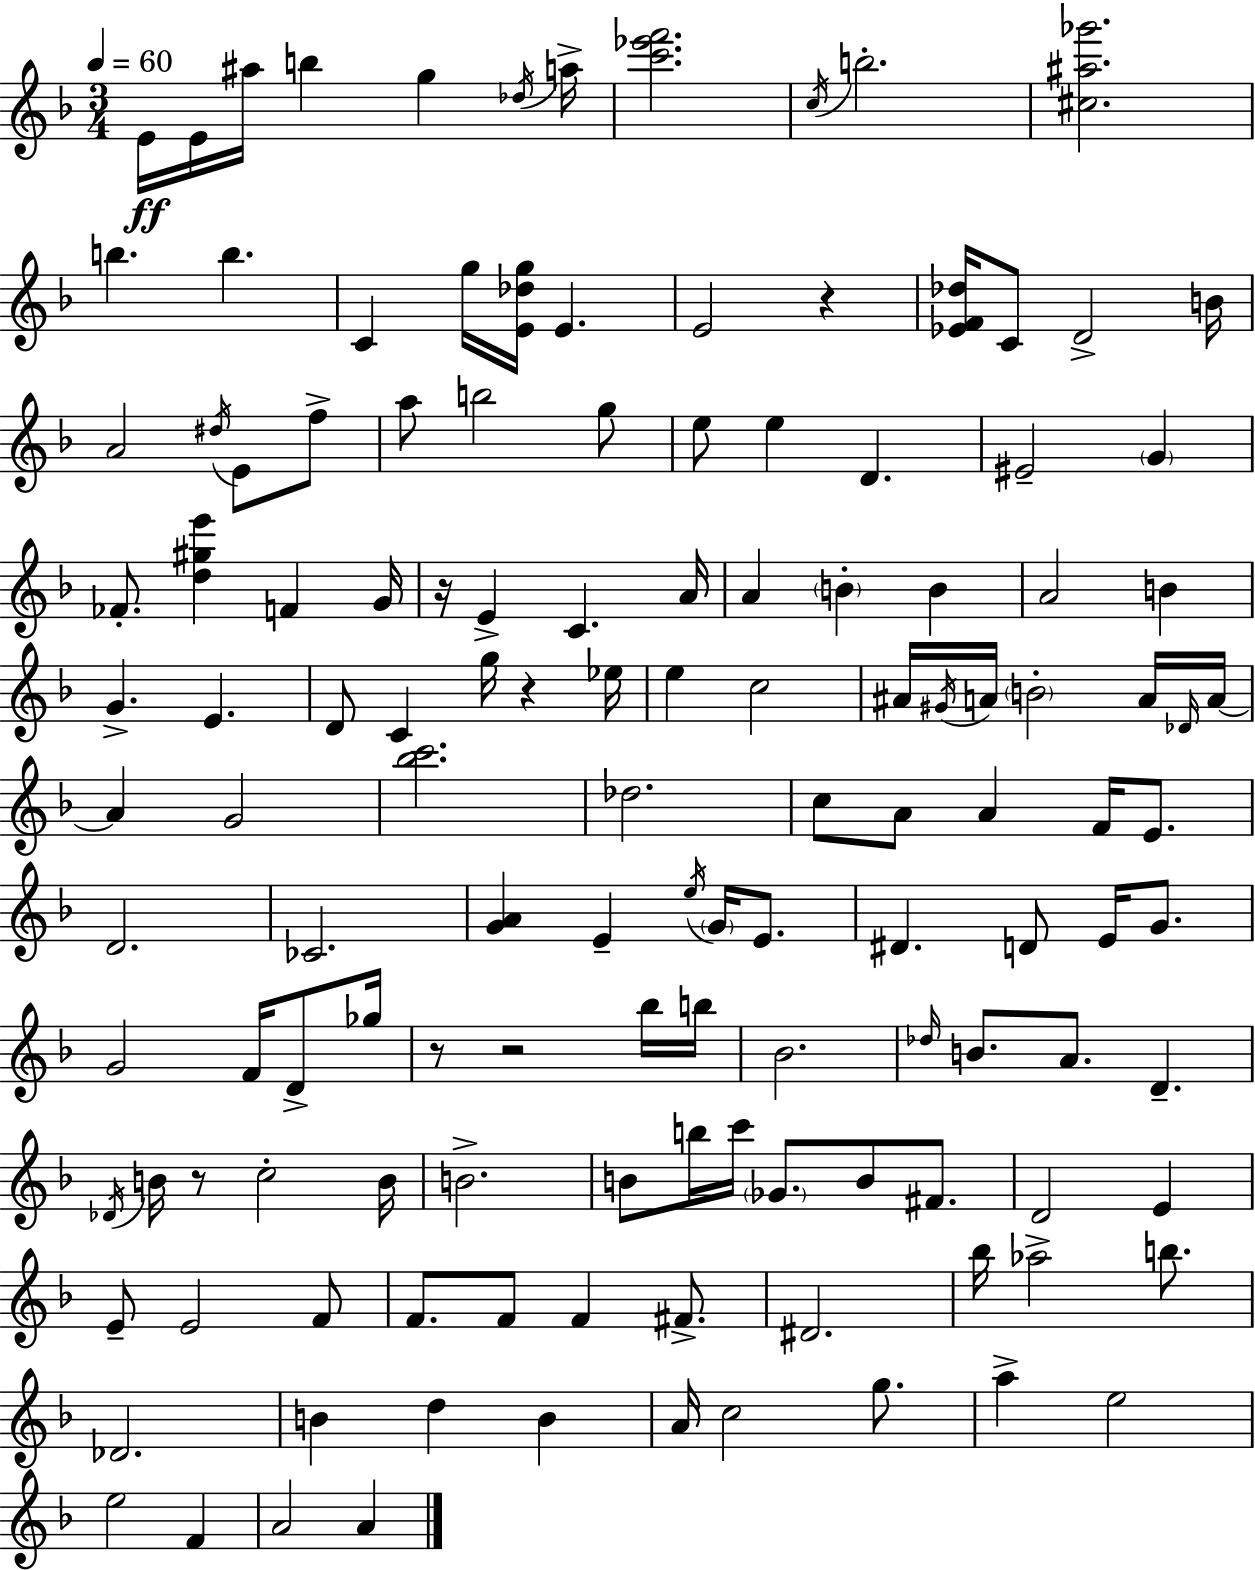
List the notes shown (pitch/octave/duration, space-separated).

E4/s E4/s A#5/s B5/q G5/q {Db5/s} A5/s [C6,Eb6,F6]/h. {C5/s} B5/h. [C#5,A#5,Gb6]/h. B5/q. B5/q. C4/q G5/s [E4,Db5,G5]/s E4/q. E4/h R/q [Eb4,F4,Db5]/s C4/e D4/h B4/s A4/h {D#5/s} E4/e F5/e A5/e B5/h G5/e E5/e E5/q D4/q. E#4/h G4/q Fb4/e. [D5,G#5,E6]/q F4/q G4/s R/s E4/q C4/q. A4/s A4/q B4/q B4/q A4/h B4/q G4/q. E4/q. D4/e C4/q G5/s R/q Eb5/s E5/q C5/h A#4/s {G#4/s} A4/s B4/h A4/s {Db4/s} A4/s A4/q G4/h [Bb5,C6]/h. Db5/h. C5/e A4/e A4/q F4/s E4/e. D4/h. Cb4/h. [G4,A4]/q E4/q {E5/s} G4/s E4/e. D#4/q. D4/e E4/s G4/e. G4/h F4/s D4/e Gb5/s R/e R/h Bb5/s B5/s Bb4/h. {Db5/s} B4/e. A4/e. D4/q. {Db4/s} B4/s R/e C5/h B4/s B4/h. B4/e B5/s C6/s Gb4/e. B4/e F#4/e. D4/h E4/q E4/e E4/h F4/e F4/e. F4/e F4/q F#4/e. D#4/h. Bb5/s Ab5/h B5/e. Db4/h. B4/q D5/q B4/q A4/s C5/h G5/e. A5/q E5/h E5/h F4/q A4/h A4/q